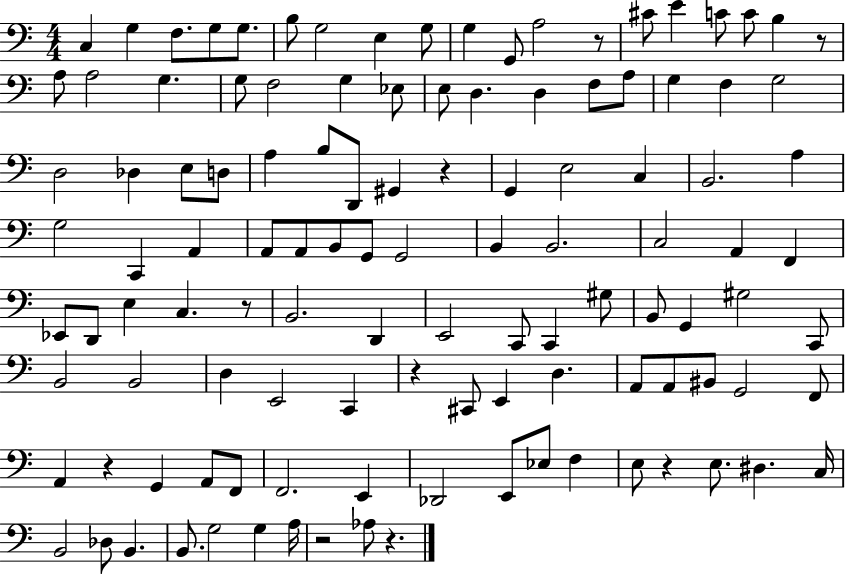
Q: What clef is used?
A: bass